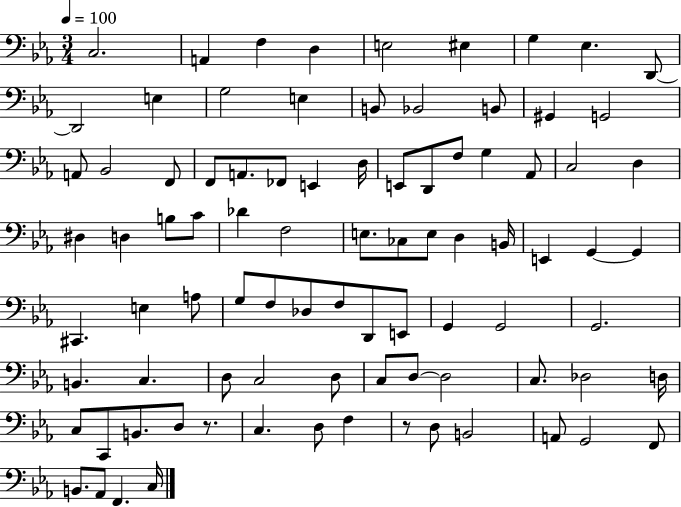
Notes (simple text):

C3/h. A2/q F3/q D3/q E3/h E#3/q G3/q Eb3/q. D2/e D2/h E3/q G3/h E3/q B2/e Bb2/h B2/e G#2/q G2/h A2/e Bb2/h F2/e F2/e A2/e. Fb2/e E2/q D3/s E2/e D2/e F3/e G3/q Ab2/e C3/h D3/q D#3/q D3/q B3/e C4/e Db4/q F3/h E3/e. Cb3/e E3/e D3/q B2/s E2/q G2/q G2/q C#2/q. E3/q A3/e G3/e F3/e Db3/e F3/e D2/e E2/e G2/q G2/h G2/h. B2/q. C3/q. D3/e C3/h D3/e C3/e D3/e D3/h C3/e. Db3/h D3/s C3/e C2/e B2/e. D3/e R/e. C3/q. D3/e F3/q R/e D3/e B2/h A2/e G2/h F2/e B2/e. Ab2/e F2/q. C3/s